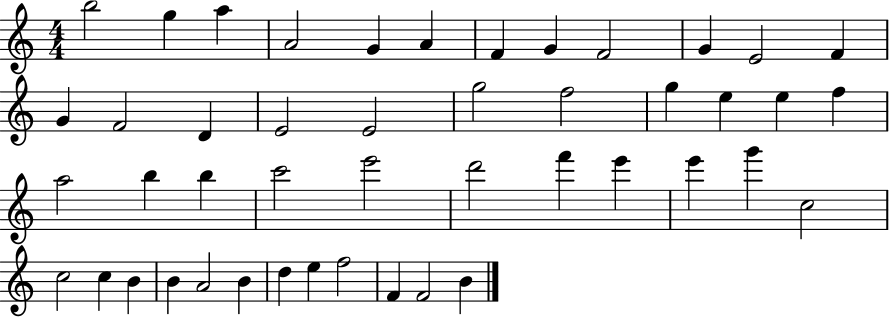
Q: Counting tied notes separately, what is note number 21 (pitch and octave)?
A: E5